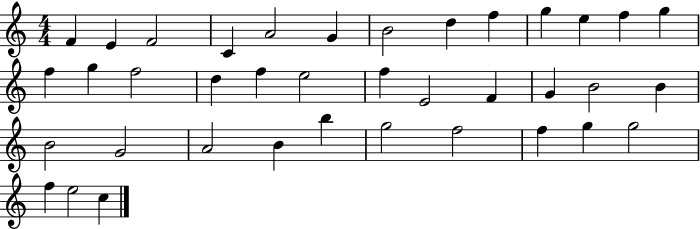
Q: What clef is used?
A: treble